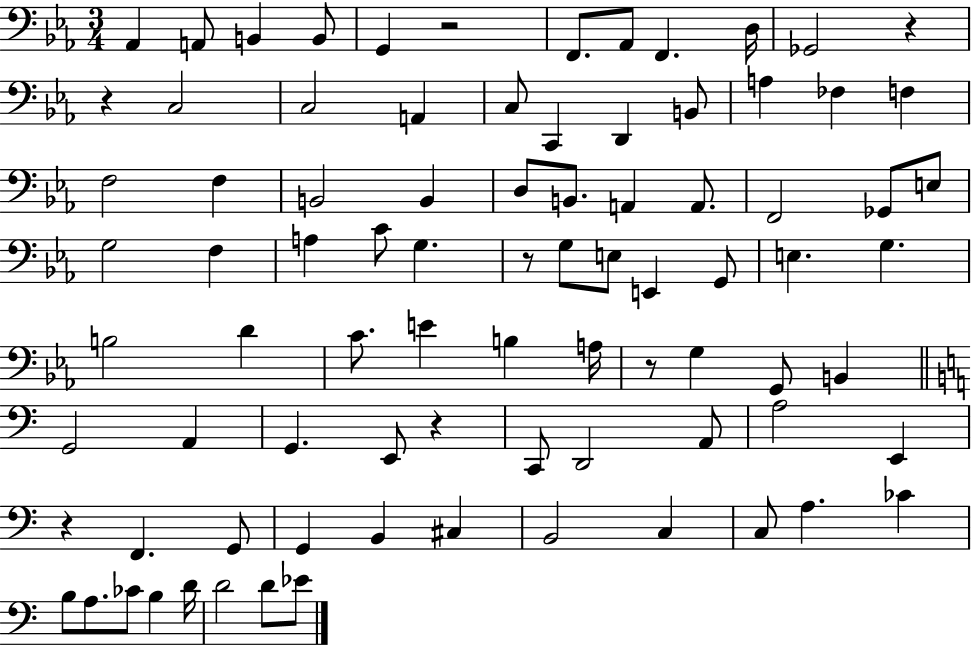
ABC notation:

X:1
T:
M:3/4
L:1/8
K:Eb clef=bass
A,,2 =A,, =B,,2 =B,, | G,,2 z4 | F,,3/2 A,, F,,3 D,/2 | _G,,4 z2 |
z2 C,4 | C,4 =A,,2 | C, C,,2 D,,2 =B,, | =A,2 _F,2 =F,2 |
F,4 F,2 | =B,,4 =B,,2 | D, =B,,3/2 =A,,2 =A,,3/2 | F,,4 _G,, =E, |
G,4 F,2 | =A,2 C G,3 | z G, =E, =E,,2 G,, | =E,3 G,3 |
=B,4 D2 | C3/2 =E2 =B,2 =A,/2 | z G,2 G,, =B,,2 ||
K:C clef=bass
G,,4 A,,2 | G,,3 E,, z2 | C,, D,,4 A,, | A,4 E,,2 |
z2 F,,3 G,, | G,,2 B,,2 ^C,2 | B,,4 C,2 | C, A,3 _C2 |
B, A,3/2 _C B,2 D/2 | D4 D _E |]